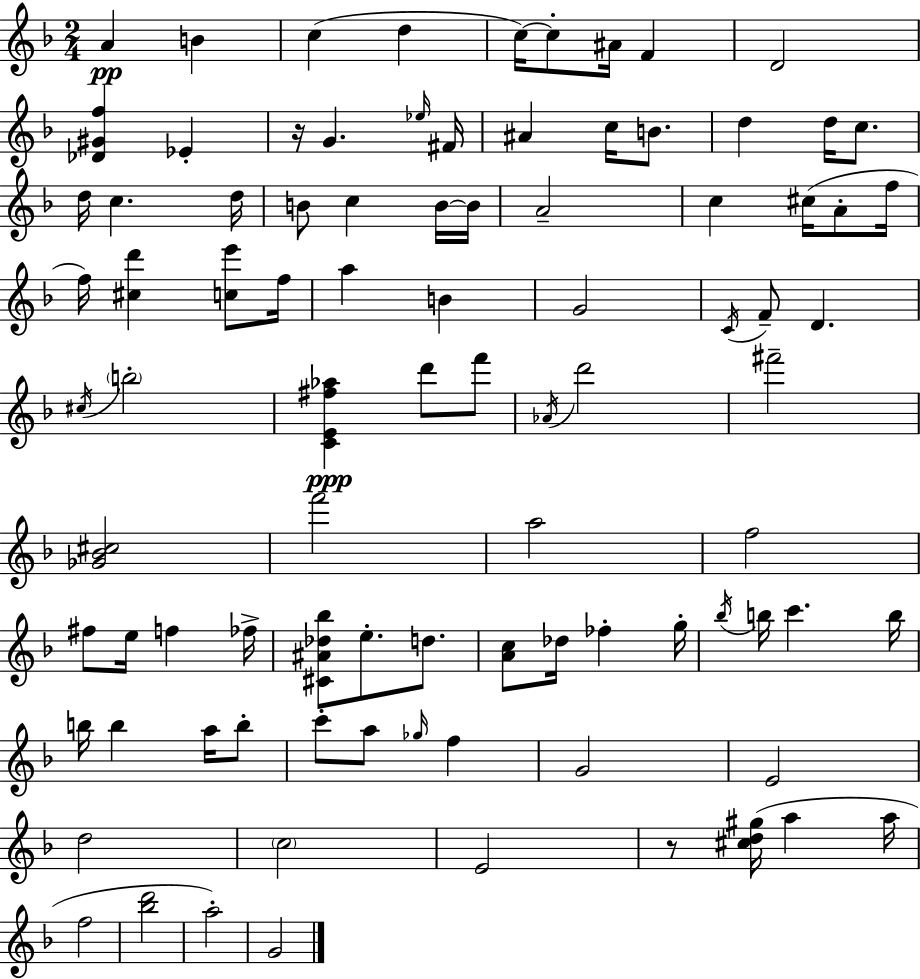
X:1
T:
M:2/4
L:1/8
K:Dm
!pp!A2 =B2 | (c2 d2 | c/2-) .c ^A/2 F2 | D4 |
[_D^Gf]2 ._E2 | z/2 G3 {_e/2} ^F/2 | ^A2 c/2 =B3/2 | d2 d/2 c3/2 |
d/2 c3 d/2 | =B c2 =B/2- =B/2 | !tenuto!A4 | c2 (^c/2 .A f/2 |
f/2) [^cd']2 [=ce'] f/2 | a2 =B2 | G4 | {/C/2} !tenuto!F D3 |
{/^c/2} .=b4 | !ppp![CE^f_a]2 d' =f' | {/_A/2} d'4 | !tenuto!^f'4 |
[_GB^c]4 | f'4 | a4 | f4 |
^f e/2 =f2 !accent!_f/2 | [^C^A_db] .e3/2 =d3/2 | [Ac] _d/2 ._f2 .g/2 | {/b/2} =b/2 c'3 =b/2 |
=b/2 =b2 a/2 .=b | .c' a {_g/2} f2 | G4 | E4 |
d4 | c4 | E4 | z ([^cd^g]/2 a2 a/2 |
f4 | [bd']4 | .a4) | G4 |]